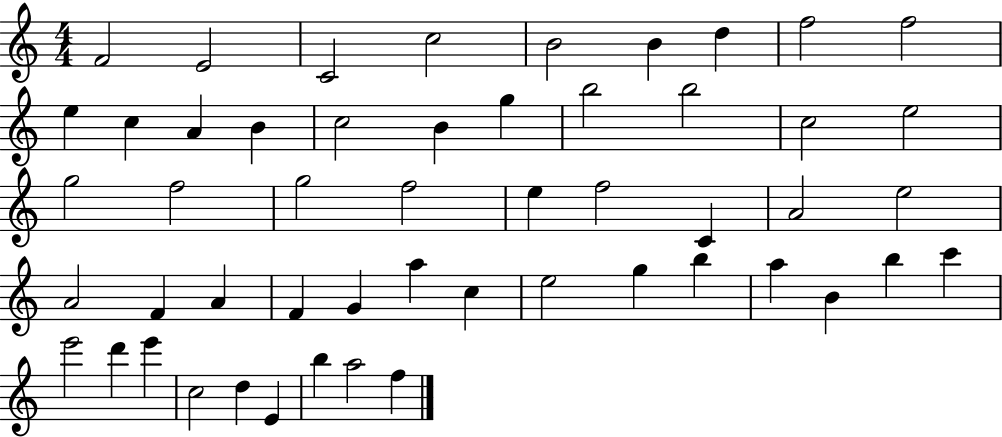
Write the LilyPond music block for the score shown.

{
  \clef treble
  \numericTimeSignature
  \time 4/4
  \key c \major
  f'2 e'2 | c'2 c''2 | b'2 b'4 d''4 | f''2 f''2 | \break e''4 c''4 a'4 b'4 | c''2 b'4 g''4 | b''2 b''2 | c''2 e''2 | \break g''2 f''2 | g''2 f''2 | e''4 f''2 c'4 | a'2 e''2 | \break a'2 f'4 a'4 | f'4 g'4 a''4 c''4 | e''2 g''4 b''4 | a''4 b'4 b''4 c'''4 | \break e'''2 d'''4 e'''4 | c''2 d''4 e'4 | b''4 a''2 f''4 | \bar "|."
}